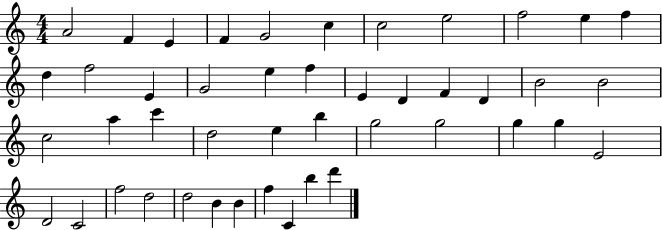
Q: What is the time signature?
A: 4/4